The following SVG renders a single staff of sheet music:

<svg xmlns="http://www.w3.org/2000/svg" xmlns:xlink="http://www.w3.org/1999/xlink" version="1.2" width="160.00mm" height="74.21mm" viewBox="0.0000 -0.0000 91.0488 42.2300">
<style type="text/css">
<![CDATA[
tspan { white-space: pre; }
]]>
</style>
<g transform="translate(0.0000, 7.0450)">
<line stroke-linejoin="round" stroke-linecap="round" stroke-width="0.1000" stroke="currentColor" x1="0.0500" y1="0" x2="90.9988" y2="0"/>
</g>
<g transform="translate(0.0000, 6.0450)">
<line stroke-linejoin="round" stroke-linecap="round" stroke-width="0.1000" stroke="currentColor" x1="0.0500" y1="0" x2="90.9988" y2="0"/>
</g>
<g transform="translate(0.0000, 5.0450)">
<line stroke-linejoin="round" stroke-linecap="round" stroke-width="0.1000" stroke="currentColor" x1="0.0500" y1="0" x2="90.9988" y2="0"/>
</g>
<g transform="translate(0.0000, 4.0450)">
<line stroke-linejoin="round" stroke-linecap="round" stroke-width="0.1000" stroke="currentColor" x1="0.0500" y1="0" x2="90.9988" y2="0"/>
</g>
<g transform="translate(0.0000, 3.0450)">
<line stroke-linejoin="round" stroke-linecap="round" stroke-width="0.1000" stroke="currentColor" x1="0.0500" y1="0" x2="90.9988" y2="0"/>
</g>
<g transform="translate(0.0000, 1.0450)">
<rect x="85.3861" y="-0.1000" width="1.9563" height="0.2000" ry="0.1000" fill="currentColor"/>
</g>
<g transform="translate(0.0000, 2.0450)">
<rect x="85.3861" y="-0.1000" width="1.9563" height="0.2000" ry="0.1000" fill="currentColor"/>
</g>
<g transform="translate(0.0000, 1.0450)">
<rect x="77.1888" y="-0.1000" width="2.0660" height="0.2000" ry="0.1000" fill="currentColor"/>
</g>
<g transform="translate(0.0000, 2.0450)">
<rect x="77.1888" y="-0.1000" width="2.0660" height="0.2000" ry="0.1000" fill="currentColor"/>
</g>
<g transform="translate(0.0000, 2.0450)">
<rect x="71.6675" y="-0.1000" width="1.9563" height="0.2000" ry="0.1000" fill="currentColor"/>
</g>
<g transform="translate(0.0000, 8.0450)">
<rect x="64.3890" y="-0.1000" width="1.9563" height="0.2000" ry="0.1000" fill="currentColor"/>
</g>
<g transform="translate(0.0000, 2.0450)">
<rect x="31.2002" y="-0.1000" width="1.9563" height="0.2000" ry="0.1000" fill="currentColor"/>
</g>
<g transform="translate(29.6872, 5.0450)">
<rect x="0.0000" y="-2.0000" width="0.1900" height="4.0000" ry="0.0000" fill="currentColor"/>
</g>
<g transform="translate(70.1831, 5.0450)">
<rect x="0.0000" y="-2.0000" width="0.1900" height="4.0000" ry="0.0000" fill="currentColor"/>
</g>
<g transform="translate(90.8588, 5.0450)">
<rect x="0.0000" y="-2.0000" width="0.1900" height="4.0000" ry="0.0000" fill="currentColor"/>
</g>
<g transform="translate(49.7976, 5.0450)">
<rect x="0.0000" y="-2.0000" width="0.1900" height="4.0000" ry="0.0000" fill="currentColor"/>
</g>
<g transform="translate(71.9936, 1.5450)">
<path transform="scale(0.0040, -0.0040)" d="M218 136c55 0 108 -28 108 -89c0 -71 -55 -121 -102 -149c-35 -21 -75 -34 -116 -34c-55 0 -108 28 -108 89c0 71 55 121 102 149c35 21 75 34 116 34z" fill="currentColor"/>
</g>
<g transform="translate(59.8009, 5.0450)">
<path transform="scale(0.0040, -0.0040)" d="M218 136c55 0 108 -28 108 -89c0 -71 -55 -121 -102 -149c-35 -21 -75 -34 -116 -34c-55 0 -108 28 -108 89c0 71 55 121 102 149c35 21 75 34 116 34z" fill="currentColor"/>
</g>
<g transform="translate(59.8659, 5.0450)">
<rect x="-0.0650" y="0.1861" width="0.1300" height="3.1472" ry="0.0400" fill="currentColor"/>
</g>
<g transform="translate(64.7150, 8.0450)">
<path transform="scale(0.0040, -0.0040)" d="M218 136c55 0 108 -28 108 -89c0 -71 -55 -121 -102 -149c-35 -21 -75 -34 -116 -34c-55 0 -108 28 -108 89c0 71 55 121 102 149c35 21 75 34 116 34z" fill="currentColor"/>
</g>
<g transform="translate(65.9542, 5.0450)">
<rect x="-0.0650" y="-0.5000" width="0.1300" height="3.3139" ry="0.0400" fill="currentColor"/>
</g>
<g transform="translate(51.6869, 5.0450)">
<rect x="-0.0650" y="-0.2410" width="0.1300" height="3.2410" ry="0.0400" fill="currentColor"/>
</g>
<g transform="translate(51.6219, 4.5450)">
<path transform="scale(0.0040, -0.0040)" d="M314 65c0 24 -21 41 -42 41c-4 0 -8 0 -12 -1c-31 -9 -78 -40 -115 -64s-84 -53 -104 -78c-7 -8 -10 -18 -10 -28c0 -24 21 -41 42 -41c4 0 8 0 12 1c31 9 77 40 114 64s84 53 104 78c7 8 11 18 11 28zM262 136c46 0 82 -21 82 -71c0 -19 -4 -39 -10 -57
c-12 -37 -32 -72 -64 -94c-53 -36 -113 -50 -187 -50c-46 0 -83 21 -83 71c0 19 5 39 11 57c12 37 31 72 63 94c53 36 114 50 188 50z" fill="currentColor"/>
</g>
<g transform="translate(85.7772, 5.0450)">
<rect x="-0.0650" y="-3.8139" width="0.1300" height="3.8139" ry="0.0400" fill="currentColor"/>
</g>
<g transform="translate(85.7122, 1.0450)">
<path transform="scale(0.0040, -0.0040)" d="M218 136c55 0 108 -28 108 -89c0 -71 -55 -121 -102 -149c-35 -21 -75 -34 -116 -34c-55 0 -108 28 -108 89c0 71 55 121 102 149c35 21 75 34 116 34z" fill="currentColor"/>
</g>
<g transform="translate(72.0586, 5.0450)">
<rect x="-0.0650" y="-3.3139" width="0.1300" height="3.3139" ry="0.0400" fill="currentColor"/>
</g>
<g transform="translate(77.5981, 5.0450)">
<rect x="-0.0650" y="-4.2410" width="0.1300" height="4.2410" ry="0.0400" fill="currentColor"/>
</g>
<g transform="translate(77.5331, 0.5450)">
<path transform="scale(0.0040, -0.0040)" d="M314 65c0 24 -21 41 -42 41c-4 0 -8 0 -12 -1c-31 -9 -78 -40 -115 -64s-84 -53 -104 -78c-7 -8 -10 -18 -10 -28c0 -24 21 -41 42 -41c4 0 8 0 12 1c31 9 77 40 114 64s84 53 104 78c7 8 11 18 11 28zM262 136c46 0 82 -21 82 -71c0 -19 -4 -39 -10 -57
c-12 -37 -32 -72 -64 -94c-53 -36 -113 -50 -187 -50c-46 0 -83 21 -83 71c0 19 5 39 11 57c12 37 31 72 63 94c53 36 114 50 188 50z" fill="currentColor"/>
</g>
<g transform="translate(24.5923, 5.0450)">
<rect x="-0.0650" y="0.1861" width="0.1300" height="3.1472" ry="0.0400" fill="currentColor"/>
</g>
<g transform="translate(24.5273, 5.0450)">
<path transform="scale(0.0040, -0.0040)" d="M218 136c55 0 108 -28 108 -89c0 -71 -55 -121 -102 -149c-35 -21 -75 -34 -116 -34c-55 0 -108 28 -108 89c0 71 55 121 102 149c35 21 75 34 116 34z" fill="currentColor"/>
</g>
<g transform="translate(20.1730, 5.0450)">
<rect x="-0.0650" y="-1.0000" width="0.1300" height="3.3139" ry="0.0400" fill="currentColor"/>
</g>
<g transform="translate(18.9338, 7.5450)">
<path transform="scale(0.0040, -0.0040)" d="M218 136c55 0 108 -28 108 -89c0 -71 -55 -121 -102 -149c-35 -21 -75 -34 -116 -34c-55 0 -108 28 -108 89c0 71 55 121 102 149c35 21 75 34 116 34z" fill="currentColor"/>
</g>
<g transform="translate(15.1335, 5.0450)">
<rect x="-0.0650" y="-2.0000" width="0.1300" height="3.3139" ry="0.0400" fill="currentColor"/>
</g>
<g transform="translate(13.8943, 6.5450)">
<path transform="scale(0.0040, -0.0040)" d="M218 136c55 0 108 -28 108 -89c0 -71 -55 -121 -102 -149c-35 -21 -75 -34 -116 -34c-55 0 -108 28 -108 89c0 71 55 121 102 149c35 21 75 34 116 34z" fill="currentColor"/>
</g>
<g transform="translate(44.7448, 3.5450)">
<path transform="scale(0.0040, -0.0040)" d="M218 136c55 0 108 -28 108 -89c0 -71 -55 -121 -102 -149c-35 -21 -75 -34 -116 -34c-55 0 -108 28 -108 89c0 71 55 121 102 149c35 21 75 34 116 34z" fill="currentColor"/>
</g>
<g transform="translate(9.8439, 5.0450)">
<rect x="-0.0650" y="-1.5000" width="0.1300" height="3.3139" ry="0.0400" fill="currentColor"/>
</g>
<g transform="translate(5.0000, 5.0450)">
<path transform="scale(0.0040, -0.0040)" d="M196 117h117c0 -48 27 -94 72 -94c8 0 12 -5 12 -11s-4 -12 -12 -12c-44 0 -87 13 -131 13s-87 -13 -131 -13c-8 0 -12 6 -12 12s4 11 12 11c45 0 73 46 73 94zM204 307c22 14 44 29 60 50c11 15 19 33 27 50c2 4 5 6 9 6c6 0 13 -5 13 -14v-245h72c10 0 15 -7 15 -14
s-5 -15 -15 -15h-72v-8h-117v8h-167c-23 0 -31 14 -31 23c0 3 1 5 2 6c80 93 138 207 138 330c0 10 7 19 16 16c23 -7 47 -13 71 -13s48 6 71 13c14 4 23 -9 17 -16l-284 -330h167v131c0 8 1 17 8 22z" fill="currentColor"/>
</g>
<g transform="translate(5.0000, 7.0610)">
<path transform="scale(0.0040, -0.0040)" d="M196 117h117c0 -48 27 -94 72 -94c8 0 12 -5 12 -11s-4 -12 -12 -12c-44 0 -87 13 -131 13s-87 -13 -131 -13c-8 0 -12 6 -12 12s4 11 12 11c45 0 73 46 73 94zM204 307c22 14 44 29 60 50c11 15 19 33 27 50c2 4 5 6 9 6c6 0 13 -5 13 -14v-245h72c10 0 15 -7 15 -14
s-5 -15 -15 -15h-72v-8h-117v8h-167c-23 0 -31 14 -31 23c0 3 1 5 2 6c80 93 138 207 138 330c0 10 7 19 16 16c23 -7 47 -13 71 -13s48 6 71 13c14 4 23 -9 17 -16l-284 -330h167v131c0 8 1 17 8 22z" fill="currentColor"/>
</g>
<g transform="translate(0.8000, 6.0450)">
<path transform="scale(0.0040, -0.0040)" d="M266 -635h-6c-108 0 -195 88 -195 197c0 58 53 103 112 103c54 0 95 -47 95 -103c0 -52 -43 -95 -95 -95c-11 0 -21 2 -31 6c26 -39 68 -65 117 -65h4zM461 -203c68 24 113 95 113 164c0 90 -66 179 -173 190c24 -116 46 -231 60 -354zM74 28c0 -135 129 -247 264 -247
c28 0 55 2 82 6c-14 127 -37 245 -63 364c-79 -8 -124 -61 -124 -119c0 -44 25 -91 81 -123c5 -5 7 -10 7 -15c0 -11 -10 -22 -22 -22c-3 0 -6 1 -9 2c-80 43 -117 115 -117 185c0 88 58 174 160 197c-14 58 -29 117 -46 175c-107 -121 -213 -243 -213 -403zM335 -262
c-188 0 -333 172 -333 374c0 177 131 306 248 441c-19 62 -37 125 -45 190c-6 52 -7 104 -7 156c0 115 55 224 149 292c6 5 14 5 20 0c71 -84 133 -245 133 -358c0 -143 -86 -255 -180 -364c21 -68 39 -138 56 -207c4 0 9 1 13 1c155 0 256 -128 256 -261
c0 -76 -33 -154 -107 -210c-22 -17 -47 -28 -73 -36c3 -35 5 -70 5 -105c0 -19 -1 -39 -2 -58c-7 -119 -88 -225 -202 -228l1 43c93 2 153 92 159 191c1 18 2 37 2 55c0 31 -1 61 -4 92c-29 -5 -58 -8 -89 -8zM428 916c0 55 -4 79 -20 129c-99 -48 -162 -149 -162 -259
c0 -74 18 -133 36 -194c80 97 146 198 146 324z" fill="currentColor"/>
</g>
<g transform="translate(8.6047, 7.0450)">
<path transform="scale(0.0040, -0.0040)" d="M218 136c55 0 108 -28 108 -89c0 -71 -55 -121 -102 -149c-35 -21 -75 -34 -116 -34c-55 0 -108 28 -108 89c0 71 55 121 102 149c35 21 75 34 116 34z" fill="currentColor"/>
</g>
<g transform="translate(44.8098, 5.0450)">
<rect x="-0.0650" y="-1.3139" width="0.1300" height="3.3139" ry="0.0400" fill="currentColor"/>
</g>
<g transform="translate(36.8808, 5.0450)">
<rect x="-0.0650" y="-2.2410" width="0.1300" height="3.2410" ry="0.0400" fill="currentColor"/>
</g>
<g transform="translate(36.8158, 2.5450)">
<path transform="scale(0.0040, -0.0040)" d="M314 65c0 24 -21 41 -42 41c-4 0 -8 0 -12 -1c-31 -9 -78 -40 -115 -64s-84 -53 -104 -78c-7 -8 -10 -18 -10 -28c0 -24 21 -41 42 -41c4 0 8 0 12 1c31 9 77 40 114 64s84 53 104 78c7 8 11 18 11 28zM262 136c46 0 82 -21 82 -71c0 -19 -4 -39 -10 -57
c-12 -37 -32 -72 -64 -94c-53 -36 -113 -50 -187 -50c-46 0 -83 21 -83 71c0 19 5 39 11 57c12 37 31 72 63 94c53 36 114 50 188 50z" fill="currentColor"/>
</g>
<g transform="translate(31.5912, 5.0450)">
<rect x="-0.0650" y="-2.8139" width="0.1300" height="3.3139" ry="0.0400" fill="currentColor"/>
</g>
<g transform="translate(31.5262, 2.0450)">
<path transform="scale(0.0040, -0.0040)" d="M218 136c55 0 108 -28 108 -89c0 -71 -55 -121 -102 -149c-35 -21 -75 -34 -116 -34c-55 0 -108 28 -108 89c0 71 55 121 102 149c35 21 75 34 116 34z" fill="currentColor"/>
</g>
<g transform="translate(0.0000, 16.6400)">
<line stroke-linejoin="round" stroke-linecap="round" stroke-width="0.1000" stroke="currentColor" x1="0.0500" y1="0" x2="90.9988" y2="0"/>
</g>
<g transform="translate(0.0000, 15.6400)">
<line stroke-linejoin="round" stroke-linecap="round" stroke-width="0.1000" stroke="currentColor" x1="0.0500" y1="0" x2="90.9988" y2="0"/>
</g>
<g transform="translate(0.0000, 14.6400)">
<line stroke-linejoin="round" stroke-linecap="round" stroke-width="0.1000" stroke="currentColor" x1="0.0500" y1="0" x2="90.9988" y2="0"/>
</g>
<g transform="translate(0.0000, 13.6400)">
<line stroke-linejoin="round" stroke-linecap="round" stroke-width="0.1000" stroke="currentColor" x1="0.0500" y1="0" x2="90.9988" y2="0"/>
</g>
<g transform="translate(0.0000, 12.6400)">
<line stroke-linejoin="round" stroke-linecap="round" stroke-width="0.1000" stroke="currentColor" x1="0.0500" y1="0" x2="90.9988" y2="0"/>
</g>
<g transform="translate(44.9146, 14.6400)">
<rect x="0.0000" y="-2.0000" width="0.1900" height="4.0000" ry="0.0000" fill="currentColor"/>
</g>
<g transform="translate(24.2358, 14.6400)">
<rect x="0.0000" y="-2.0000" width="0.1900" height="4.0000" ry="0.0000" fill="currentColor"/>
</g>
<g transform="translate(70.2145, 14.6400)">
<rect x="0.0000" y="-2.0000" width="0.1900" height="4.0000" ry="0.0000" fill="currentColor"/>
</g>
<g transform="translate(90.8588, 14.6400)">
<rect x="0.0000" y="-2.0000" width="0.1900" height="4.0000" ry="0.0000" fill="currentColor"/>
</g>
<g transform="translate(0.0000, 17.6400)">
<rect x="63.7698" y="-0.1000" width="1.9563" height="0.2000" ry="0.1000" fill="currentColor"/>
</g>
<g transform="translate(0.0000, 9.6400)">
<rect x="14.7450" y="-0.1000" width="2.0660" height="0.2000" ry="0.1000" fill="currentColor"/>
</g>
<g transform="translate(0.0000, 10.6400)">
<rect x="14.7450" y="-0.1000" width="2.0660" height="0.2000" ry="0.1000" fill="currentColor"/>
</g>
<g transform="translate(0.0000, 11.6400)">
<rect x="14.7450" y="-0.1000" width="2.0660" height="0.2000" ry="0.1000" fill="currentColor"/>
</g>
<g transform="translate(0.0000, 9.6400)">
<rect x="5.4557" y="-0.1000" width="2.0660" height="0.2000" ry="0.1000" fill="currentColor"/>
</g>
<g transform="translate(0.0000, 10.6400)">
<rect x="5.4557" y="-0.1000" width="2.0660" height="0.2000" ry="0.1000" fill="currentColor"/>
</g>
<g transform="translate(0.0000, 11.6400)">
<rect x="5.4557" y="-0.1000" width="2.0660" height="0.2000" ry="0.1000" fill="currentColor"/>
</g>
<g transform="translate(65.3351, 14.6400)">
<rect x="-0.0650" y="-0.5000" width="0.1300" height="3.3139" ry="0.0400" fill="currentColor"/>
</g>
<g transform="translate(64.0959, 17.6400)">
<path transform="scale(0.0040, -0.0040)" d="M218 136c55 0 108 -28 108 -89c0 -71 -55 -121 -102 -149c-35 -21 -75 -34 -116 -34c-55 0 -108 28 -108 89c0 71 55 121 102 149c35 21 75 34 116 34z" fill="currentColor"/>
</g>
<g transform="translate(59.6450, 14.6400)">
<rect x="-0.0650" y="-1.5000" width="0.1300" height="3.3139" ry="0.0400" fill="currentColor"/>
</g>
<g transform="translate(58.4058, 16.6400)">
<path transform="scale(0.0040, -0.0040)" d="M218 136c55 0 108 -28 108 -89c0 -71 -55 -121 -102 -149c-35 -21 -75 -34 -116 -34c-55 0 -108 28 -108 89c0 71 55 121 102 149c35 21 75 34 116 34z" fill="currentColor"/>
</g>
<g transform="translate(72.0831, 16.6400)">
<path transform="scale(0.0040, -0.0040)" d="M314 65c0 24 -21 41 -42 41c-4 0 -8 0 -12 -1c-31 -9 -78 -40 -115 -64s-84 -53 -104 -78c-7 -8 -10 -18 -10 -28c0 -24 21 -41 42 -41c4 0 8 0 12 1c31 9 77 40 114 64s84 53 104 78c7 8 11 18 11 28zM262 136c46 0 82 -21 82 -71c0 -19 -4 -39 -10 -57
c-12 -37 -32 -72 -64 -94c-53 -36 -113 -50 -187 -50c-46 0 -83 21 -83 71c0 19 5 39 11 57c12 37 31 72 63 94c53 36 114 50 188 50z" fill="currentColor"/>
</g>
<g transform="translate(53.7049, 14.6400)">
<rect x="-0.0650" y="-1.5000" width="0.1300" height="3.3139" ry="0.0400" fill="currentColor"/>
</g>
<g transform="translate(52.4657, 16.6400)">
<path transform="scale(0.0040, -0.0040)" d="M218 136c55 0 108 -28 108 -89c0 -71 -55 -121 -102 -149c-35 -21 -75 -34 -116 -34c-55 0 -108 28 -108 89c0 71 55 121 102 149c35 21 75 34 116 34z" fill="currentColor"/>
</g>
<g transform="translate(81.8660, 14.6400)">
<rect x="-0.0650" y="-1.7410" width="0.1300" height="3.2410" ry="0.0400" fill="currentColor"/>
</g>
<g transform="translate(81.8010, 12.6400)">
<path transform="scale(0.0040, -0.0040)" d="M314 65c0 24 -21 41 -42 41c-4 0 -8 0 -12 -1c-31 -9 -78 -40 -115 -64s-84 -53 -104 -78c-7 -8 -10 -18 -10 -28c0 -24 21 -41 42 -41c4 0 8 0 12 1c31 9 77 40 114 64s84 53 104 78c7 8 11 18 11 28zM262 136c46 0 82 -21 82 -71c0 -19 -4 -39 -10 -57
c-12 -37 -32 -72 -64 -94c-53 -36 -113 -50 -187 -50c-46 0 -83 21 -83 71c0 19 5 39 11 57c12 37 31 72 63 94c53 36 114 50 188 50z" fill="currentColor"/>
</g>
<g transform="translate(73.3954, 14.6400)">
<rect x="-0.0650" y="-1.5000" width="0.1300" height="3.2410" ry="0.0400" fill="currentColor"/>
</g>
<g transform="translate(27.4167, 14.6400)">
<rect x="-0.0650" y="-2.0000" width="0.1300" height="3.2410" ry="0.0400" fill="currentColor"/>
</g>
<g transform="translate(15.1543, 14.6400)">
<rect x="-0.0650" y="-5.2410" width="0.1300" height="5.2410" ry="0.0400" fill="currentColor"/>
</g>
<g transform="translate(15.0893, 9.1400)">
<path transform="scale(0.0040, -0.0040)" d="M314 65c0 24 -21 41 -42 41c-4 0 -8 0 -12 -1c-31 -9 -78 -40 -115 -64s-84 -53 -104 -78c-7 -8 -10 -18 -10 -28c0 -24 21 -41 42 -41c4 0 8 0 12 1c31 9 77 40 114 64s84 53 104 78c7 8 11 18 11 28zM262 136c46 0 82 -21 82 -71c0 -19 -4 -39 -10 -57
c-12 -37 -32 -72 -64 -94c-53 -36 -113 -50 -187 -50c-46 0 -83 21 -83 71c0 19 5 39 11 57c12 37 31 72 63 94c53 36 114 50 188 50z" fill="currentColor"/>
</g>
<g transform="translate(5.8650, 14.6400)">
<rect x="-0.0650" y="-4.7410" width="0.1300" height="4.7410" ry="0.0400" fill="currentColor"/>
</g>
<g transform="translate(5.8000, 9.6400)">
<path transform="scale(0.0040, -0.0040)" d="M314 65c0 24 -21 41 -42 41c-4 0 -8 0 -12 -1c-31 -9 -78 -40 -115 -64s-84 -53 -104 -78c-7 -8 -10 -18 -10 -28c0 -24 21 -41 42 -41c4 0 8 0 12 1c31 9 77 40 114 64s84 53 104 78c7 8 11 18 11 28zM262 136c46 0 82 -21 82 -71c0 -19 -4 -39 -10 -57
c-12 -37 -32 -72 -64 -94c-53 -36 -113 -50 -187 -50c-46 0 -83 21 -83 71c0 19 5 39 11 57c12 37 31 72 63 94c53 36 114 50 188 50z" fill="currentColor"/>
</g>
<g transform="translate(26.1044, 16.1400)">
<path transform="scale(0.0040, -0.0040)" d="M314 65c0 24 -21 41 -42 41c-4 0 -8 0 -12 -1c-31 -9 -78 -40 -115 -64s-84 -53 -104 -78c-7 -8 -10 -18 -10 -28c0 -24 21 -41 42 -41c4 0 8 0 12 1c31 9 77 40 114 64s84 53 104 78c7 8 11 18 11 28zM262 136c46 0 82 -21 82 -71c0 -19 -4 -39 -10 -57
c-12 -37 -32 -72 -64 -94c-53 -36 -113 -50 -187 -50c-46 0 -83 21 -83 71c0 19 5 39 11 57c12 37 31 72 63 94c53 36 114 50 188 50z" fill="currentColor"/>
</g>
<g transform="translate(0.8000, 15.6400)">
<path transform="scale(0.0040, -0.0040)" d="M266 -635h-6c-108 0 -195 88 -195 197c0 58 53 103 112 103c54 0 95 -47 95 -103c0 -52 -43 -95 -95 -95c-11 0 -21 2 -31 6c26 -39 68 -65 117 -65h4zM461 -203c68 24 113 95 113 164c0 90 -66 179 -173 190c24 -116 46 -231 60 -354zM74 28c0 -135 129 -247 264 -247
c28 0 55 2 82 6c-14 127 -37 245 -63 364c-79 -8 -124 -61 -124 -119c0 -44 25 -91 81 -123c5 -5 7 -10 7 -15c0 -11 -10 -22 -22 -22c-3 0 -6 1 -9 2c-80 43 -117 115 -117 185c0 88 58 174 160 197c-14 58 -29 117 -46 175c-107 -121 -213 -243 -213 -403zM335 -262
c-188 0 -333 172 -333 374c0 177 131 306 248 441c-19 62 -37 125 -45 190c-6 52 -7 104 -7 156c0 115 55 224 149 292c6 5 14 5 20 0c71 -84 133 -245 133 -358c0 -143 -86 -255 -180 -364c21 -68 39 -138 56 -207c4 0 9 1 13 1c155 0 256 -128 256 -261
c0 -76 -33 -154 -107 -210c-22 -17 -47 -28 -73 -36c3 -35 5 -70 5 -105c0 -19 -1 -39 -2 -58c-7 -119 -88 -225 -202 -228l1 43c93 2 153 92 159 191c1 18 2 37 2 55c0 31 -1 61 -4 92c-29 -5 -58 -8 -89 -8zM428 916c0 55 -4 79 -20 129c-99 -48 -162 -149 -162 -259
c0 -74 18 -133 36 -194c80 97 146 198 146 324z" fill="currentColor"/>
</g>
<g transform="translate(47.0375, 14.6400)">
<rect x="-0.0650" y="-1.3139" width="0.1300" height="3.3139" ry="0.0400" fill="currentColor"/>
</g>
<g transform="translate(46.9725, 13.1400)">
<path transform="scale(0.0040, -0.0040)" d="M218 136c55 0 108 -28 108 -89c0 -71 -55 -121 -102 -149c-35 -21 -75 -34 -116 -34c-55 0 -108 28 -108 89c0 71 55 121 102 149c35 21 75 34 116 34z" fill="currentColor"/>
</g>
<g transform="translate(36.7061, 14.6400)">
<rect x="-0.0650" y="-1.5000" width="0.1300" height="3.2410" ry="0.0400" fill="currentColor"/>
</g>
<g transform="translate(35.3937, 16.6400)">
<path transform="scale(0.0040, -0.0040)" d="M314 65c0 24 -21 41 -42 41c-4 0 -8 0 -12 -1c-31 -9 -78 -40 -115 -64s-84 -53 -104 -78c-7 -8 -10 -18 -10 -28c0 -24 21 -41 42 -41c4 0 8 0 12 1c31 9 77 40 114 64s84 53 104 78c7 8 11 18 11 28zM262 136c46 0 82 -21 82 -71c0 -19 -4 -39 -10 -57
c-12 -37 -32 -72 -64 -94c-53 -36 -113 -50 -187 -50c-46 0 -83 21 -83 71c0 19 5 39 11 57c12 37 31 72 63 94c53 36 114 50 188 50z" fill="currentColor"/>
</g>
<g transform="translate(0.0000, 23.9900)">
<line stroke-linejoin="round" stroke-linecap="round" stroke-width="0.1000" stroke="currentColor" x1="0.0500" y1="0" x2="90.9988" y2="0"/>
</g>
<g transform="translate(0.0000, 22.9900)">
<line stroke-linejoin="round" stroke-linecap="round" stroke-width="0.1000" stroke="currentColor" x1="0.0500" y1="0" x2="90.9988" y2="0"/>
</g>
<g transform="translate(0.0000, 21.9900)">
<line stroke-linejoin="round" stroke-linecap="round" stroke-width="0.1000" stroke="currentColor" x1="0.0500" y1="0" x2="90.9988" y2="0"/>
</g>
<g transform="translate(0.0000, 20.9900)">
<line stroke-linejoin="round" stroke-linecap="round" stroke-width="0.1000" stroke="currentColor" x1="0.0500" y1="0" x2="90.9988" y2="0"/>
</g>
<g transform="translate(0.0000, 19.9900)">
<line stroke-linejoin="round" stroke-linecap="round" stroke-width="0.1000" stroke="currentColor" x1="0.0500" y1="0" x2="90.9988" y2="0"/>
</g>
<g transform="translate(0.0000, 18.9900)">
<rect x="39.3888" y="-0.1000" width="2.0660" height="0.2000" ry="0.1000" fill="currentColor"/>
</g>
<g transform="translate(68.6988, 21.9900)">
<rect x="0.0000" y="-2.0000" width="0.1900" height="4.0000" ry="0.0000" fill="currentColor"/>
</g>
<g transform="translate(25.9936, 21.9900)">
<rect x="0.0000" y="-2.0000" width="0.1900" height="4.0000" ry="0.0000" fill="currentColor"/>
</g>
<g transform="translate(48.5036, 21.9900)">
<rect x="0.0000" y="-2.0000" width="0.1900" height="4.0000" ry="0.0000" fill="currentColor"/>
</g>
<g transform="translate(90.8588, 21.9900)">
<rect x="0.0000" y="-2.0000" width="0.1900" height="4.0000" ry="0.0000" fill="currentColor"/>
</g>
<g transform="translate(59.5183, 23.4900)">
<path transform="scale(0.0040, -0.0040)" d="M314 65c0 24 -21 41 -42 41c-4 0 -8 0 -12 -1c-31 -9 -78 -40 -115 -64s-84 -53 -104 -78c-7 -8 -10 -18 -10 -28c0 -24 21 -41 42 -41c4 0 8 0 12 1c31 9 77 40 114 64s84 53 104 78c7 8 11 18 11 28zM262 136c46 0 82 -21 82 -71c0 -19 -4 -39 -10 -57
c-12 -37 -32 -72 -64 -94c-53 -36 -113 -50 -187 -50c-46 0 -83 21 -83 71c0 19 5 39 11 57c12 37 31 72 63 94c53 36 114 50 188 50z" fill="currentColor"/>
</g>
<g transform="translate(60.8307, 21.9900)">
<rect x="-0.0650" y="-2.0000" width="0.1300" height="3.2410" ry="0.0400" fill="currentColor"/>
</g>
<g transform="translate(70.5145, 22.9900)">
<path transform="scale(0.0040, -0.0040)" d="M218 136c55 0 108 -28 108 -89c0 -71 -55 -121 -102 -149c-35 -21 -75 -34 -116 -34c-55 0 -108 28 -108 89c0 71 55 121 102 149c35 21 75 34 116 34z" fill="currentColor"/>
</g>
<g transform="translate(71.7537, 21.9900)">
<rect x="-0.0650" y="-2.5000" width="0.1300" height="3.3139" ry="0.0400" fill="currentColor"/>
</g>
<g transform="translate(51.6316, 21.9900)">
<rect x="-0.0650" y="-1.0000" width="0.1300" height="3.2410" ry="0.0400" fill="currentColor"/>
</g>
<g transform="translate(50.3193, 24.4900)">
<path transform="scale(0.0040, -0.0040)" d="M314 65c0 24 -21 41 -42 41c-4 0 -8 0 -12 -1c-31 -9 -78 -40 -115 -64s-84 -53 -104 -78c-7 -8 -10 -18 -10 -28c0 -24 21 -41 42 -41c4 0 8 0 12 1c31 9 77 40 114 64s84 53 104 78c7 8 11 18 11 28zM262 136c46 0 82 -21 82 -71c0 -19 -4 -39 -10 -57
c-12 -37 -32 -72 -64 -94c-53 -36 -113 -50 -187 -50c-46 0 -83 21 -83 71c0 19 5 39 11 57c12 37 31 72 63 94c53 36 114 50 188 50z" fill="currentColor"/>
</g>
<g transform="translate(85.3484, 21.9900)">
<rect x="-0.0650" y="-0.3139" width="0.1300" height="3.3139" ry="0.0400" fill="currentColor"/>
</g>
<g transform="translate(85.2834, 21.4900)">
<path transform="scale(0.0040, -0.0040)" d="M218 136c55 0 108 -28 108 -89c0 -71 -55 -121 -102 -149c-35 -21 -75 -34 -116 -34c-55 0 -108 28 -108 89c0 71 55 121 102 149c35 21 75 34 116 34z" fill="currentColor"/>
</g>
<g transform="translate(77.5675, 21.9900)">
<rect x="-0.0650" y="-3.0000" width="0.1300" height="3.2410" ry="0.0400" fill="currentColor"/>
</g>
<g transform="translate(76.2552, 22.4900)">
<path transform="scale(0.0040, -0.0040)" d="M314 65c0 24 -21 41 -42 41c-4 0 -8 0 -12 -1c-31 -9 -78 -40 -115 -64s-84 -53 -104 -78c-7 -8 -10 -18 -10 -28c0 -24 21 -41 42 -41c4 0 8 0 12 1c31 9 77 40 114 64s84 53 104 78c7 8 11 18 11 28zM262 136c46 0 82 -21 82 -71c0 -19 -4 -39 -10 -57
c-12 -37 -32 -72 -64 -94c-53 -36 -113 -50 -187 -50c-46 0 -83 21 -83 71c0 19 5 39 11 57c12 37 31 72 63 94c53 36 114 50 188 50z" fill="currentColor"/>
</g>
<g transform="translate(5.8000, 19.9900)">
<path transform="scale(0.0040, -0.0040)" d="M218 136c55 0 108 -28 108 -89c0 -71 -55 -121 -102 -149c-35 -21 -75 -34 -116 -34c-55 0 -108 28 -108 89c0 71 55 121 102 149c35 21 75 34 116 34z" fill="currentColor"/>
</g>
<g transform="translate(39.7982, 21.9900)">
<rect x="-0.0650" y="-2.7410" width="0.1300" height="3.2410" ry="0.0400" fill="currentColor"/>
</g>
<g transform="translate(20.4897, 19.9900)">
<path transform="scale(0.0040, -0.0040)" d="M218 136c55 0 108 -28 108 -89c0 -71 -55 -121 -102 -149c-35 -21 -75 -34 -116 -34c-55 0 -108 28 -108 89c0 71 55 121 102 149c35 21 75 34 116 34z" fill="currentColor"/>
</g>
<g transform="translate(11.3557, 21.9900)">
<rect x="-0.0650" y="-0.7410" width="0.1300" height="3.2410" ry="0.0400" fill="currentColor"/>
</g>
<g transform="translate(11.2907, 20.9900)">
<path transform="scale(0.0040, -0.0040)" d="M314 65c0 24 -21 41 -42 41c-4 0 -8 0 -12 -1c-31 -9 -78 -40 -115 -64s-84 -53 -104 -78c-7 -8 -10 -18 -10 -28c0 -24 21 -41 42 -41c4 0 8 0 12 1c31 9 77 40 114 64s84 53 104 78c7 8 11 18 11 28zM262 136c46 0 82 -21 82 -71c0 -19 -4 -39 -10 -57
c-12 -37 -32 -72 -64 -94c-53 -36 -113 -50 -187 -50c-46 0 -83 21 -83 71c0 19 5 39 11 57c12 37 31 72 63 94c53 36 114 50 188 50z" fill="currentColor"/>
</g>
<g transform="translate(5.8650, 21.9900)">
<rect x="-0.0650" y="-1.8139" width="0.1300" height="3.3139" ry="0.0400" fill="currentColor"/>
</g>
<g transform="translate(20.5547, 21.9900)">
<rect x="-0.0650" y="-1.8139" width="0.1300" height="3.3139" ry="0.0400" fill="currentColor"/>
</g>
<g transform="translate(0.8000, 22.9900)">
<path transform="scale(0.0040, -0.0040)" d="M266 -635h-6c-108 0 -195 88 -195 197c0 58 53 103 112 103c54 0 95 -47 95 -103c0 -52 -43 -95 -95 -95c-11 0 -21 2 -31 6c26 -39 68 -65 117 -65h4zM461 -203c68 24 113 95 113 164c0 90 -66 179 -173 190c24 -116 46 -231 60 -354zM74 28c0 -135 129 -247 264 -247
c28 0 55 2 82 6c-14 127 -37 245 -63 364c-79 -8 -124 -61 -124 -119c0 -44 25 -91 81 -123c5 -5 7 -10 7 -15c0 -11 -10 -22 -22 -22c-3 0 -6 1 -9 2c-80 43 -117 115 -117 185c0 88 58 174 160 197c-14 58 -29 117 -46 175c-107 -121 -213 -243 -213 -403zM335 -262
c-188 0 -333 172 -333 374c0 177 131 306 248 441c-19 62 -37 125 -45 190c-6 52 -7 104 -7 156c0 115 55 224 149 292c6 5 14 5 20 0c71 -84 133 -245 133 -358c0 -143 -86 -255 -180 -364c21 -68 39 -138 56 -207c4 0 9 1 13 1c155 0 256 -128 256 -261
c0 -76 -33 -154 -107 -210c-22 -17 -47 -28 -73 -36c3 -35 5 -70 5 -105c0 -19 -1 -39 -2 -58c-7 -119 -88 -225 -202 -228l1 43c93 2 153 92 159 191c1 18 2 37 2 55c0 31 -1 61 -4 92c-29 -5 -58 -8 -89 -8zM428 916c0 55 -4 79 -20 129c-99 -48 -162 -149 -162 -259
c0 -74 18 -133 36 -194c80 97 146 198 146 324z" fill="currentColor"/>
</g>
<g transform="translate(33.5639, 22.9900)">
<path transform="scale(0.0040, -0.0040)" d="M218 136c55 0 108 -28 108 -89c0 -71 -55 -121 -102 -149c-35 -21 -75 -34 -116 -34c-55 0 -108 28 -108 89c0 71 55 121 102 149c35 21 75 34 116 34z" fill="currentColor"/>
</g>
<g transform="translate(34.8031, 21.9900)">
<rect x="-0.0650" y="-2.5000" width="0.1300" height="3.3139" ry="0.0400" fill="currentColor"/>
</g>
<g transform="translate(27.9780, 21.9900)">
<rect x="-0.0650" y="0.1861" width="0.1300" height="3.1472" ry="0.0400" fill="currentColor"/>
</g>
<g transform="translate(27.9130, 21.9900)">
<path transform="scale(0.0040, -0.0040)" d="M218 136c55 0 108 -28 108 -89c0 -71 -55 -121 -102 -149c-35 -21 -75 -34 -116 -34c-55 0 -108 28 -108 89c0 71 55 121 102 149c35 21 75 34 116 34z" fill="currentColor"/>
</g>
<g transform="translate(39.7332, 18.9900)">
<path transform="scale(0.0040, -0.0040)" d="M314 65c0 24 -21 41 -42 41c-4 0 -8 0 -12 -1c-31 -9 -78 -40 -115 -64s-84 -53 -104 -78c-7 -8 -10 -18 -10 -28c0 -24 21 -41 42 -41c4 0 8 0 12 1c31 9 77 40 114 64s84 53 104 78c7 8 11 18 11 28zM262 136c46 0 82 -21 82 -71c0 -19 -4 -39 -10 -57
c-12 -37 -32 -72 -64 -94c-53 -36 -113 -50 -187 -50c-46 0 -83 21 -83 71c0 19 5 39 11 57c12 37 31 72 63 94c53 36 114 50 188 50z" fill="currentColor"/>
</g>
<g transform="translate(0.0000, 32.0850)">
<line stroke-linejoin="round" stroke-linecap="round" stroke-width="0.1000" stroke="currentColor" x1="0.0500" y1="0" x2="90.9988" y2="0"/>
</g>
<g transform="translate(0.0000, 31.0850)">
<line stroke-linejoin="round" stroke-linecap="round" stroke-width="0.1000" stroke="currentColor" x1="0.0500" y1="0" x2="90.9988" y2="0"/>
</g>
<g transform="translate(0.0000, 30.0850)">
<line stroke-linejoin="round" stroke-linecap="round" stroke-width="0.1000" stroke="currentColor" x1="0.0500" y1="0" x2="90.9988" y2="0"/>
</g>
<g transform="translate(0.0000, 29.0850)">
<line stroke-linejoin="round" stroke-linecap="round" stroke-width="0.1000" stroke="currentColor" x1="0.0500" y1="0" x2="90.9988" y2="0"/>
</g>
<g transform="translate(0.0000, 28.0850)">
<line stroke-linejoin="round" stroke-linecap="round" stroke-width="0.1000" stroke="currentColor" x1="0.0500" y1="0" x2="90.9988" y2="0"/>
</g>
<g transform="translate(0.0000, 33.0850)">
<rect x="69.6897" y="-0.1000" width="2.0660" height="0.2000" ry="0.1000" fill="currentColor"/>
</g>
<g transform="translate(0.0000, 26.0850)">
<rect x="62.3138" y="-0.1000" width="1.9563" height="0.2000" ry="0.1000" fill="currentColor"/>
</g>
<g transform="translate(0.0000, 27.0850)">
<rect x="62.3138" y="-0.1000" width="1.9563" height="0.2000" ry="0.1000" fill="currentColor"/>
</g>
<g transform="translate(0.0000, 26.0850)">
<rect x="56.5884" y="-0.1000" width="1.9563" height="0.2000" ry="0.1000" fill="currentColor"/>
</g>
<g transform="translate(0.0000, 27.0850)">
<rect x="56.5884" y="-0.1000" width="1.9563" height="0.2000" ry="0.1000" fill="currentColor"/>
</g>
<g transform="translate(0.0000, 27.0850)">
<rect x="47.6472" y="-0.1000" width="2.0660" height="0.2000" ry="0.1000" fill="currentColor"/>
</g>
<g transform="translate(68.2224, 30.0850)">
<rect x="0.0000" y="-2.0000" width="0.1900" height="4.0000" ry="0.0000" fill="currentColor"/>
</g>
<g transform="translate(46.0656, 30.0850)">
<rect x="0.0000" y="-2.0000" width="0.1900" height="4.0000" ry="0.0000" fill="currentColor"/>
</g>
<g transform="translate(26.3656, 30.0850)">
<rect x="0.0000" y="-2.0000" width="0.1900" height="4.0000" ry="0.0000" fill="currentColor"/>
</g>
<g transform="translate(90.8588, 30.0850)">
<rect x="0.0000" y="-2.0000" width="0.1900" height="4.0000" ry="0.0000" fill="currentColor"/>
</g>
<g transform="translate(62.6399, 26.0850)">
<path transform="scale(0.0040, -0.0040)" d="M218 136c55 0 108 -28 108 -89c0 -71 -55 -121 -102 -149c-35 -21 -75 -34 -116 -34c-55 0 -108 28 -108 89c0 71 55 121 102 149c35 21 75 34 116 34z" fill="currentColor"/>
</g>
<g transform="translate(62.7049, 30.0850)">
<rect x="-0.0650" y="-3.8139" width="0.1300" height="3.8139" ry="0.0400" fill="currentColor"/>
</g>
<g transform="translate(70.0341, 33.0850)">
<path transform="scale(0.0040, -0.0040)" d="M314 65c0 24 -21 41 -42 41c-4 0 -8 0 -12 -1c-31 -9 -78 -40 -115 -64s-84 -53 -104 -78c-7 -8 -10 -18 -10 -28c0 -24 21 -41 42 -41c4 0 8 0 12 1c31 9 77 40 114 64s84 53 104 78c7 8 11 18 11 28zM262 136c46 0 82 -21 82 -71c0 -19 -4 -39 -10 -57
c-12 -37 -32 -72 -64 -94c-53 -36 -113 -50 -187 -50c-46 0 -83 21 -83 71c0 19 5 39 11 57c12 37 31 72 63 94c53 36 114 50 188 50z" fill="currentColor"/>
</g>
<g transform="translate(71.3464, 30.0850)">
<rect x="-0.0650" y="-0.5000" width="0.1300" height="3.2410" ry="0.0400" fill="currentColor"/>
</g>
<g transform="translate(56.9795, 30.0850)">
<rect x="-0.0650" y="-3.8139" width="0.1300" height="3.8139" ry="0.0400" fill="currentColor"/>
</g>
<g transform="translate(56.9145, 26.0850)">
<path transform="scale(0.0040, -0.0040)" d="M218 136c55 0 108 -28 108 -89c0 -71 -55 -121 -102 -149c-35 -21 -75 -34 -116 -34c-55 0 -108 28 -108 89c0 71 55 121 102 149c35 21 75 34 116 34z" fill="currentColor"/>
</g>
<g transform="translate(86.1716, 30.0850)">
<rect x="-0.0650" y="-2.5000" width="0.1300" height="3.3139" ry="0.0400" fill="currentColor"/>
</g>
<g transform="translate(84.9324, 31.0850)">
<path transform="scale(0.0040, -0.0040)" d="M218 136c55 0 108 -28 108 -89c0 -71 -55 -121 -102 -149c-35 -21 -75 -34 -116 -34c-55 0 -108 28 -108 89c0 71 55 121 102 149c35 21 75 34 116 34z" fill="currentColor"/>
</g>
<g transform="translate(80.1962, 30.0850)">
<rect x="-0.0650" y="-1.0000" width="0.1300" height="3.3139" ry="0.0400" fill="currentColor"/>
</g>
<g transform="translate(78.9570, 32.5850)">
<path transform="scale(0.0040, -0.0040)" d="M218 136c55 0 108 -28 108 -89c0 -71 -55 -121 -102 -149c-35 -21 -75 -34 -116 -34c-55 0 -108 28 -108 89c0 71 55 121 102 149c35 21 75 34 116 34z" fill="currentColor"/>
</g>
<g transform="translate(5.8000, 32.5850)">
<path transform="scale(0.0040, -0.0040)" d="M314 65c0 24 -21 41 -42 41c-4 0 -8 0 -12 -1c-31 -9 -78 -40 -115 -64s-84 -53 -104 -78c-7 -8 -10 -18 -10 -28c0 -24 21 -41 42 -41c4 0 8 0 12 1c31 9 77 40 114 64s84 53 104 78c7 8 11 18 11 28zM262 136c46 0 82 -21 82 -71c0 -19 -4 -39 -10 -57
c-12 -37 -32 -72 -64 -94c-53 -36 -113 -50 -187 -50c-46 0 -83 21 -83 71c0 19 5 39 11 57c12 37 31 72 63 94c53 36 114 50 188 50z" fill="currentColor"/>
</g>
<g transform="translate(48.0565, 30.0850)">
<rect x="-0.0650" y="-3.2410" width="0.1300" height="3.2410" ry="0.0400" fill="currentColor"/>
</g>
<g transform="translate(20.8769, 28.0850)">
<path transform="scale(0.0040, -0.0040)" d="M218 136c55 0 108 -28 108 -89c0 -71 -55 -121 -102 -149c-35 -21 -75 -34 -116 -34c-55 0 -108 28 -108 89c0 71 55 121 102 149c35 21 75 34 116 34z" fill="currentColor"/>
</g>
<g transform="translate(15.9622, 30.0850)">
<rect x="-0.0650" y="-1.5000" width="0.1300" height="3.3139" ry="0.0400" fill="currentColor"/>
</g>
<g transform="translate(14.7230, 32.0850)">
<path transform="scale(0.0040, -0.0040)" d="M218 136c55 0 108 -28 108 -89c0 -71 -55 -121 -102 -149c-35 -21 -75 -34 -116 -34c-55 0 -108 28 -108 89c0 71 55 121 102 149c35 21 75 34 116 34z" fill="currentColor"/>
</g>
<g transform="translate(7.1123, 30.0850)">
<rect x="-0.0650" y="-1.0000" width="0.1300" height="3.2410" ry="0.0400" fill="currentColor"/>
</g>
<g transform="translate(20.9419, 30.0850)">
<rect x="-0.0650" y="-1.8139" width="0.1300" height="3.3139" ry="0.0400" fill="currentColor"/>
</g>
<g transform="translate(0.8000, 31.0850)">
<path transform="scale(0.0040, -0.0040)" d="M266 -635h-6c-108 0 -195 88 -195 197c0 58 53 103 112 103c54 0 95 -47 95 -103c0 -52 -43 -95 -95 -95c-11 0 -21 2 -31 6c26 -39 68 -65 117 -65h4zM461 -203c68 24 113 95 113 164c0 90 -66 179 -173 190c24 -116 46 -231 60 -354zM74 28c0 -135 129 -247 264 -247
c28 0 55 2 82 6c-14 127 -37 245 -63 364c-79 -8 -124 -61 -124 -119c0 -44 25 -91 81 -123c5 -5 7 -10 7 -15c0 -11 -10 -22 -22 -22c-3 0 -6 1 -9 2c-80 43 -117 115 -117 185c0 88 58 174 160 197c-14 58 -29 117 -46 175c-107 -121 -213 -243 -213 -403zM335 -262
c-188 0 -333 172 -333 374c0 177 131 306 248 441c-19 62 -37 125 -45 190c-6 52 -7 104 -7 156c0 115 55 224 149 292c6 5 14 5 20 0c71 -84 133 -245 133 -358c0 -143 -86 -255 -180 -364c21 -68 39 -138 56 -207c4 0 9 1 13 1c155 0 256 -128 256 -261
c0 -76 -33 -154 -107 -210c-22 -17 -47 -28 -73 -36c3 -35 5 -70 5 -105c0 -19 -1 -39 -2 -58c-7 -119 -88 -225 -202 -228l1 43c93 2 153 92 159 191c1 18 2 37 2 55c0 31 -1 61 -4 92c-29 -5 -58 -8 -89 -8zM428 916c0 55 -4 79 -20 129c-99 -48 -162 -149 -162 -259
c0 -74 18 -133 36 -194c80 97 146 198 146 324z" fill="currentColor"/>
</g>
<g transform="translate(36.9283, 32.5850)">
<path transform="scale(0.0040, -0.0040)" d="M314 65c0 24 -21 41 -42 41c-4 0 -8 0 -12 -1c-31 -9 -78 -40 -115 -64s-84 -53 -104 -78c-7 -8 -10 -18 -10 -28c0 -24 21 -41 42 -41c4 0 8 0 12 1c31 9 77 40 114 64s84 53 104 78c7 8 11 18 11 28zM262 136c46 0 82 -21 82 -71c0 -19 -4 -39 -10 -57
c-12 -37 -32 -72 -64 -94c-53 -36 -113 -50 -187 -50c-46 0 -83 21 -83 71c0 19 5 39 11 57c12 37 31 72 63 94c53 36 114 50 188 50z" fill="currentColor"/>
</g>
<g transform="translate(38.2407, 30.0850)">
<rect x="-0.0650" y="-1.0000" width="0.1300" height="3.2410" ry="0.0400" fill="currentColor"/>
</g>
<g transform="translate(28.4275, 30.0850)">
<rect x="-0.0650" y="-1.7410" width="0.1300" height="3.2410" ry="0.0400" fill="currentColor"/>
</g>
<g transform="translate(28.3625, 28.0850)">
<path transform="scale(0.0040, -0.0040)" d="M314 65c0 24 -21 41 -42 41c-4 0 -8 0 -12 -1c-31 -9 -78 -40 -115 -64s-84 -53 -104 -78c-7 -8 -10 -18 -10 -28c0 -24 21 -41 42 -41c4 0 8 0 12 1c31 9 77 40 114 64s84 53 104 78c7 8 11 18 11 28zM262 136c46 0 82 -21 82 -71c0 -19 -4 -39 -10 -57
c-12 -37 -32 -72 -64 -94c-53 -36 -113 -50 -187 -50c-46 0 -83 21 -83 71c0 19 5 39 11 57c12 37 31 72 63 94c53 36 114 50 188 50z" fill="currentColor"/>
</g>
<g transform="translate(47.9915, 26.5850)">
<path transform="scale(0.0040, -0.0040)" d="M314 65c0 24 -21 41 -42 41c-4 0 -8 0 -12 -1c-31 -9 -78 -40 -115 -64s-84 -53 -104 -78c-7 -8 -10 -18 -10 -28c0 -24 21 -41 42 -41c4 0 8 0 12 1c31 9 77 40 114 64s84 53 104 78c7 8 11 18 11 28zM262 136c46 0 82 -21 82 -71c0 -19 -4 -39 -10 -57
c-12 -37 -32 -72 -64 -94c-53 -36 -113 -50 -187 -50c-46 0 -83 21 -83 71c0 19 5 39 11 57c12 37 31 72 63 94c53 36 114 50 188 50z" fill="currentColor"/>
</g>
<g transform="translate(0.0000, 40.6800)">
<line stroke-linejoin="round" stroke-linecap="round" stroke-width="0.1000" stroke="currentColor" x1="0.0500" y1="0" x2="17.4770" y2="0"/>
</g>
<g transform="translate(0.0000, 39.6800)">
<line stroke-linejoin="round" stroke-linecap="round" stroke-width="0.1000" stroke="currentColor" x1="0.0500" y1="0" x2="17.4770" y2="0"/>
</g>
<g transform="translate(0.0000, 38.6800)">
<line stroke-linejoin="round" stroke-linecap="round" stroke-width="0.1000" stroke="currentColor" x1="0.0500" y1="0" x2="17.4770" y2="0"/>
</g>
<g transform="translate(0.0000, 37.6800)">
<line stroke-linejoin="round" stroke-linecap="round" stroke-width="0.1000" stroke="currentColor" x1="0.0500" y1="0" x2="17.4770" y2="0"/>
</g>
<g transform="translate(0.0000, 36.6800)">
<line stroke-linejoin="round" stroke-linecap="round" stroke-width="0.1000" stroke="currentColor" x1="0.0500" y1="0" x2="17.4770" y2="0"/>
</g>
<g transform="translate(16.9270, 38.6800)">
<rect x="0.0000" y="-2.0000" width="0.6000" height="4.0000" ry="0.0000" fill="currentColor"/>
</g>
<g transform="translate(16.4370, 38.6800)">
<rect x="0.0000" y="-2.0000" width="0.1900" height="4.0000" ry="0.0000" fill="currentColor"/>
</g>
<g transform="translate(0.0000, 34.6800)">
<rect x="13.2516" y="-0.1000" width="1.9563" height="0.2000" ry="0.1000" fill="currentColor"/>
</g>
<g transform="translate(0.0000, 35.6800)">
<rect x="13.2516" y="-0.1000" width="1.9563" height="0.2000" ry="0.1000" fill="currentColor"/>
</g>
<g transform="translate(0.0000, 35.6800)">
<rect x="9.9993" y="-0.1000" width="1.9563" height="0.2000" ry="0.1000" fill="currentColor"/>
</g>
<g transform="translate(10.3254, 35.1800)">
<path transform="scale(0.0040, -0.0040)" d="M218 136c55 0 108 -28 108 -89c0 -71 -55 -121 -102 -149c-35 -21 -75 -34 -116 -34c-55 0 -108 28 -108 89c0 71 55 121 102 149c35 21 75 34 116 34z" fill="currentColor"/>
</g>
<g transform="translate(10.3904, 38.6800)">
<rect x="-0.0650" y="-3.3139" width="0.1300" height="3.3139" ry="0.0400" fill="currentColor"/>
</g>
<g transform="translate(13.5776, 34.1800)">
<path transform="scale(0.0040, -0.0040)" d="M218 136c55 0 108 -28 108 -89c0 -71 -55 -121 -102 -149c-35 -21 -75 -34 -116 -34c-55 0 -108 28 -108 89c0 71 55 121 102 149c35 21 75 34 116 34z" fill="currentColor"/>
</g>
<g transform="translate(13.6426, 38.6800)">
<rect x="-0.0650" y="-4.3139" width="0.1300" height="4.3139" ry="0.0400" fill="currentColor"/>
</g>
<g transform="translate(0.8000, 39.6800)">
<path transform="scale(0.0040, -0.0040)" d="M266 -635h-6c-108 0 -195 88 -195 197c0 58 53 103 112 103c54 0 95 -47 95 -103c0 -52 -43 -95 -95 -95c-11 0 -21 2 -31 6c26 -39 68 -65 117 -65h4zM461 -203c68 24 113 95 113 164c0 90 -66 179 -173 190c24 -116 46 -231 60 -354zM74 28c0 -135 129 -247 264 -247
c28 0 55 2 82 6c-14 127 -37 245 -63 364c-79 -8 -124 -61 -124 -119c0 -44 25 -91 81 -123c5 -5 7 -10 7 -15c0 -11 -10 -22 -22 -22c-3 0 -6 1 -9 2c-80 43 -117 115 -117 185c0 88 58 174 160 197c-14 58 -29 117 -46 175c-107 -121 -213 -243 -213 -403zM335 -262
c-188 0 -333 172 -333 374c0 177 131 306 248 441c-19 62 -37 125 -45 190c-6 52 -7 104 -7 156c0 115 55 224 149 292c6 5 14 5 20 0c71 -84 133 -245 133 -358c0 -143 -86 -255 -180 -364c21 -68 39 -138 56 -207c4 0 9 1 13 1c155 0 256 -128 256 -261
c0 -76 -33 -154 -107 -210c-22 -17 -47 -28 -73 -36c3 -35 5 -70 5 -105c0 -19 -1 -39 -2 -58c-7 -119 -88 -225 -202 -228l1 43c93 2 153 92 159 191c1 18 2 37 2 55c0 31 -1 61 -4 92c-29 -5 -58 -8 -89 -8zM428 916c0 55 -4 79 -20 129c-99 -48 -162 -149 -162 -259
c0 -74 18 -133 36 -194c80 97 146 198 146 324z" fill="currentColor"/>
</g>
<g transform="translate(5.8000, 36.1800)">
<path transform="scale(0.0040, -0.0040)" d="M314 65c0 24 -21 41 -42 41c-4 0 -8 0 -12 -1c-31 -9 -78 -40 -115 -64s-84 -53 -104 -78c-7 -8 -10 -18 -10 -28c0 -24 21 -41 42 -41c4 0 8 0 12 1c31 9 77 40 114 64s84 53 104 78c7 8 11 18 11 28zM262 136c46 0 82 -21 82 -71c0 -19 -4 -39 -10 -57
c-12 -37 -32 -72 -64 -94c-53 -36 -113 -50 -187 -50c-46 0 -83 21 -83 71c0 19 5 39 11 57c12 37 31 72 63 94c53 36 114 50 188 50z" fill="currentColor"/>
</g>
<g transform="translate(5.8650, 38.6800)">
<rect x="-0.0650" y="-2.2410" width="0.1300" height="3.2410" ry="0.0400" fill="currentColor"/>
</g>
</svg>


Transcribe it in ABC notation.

X:1
T:
M:4/4
L:1/8
K:C
E2 F2 D2 B2 | a2 g4 e2 | c4 B2 C2 | b2 d'4 c'2 |
e'4 f'4 | F4 E4 | e2 E2 E2 C2 | E4 f4 |
f2 d4 f2 | B2 G2 a4 | D4 F4 | G2 A4 c2 |
D4 E2 f2 | f4 D4 | b4 c'2 c'2 | C4 D2 G2 |
g4 b2 d'2 |]